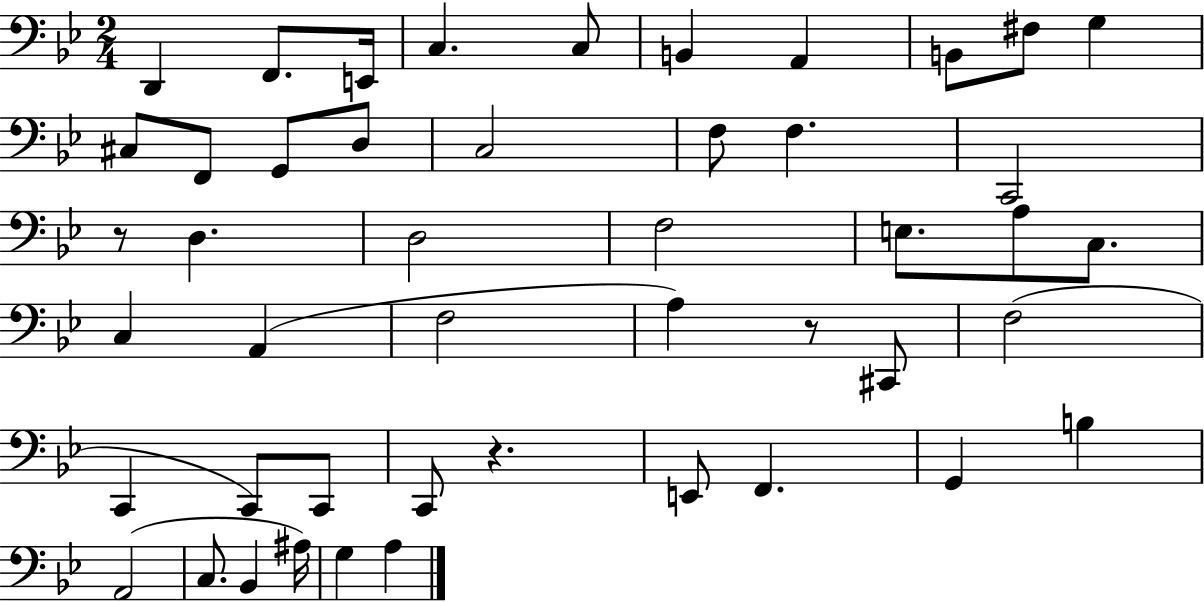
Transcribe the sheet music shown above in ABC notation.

X:1
T:
M:2/4
L:1/8
K:Bb clef=bass
D,,2 F,,3/2 =E,,/2 | C,3 C, | =B,,2 A,,2 | =B,, ^F, G,2 |
^C, F,, G,, D, | C,4 | F, F,3 | C,,4 |
z D,3 | D,4 | F,4 | =E,3/2 A, C,3/2 |
C,2 (A,,2 | F,4 | A,2) z ^C,, | (F,4 |
C,,2 C,,) C,, | C,, z3 | =E,, F,,3 | G,,2 =B,2 |
(A,,4 | C,3/2 B,,2 ^A,/2) | G,2 A,2 |]